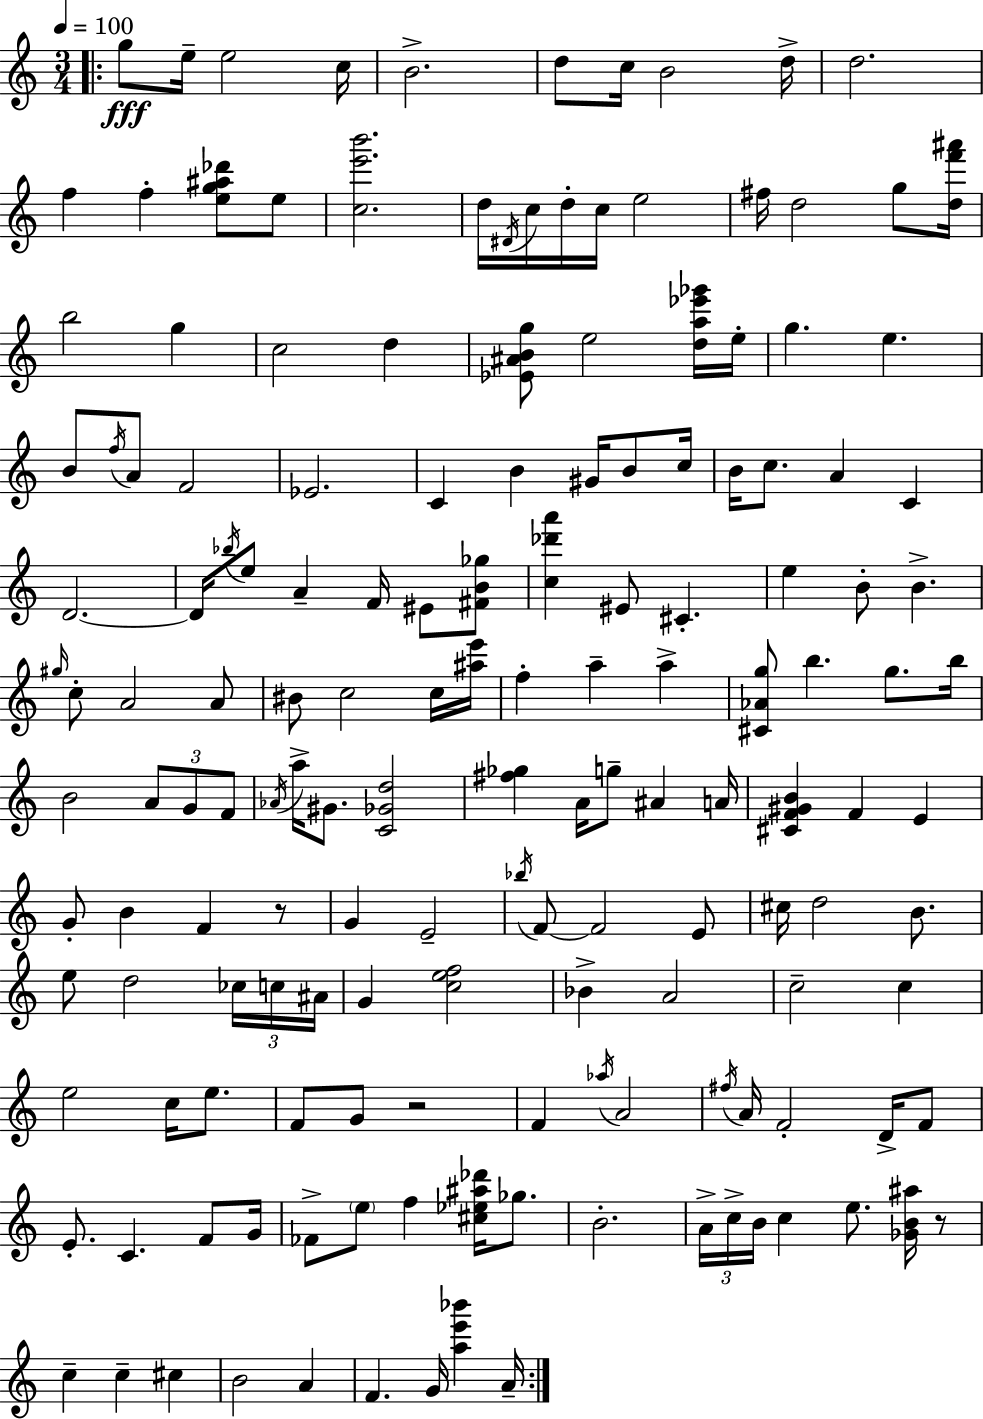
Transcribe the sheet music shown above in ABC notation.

X:1
T:
M:3/4
L:1/8
Q:1/4=100
K:C
|: !fff!g !tenuto!e/2 e4 c/2 | !accent!B6 | d c/2 B4 !accent!d/2 | d6 |
f2 .f2 [eg^a_d'] e | [ce'b']6 | d/2 {/^D/2} c/2 .=d/2 c/2 e4 | ^f/2 d4 g [d=f'^a']/2 |
b4 g2 | c4 d2 | [_E^ABg] =e4 [d=a_e'_g']/2 .=e/2 | g3 e3 |
B {/f/2} A F4 | _E6 | C2 B2 ^G/2 B c/2 | B/2 c3/2 A2 C2 |
D6- | D/2 {/_b/2} e !tenuto!A2 F/2 ^E [^F=B_g] | [c_d'a']2 ^E .^C3 | e2 .B !accent!B3 |
{^g/2} .c A4 A | ^B c4 c/2 [^ae']/2 | .f2 !tenuto!a2 !accent!a2 | [^C_Ag] b3 g3/2 b/2 |
B4 (3A G F | {/_A/2} !accent!=a/2 ^G3/2 [C_Gd]4 | [^f_g]2 A/2 !tenuto!=g ^A2 =A/2 | [^CF^GB]2 F2 E2 |
.G B2 F2 z | G2 !tenuto!E4 | {/_b/2} F- F4 E | ^c/2 d4 B3/2 |
e d4 (3_c/2 =c/2 ^A/2 | G2 [cef]4 | !accent!_B2 A4 | !tenuto!c4 c2 |
e4 c/2 e3/2 | F G z4 | F2 {/_a/2} =A4 | {/^f/2} A/2 .=F4 !accent!D/2 =F |
.E3/2 C3 F G/2 | !accent!_F e =f2 [^c_e^a_d']/2 _g3/2 | .B6 | (3!accent!A/2 !accent!c/2 B/2 c2 e3/2 [_GB^a]/2 z |
!tenuto!c2 !tenuto!c2 ^c2 | B4 A2 | F3 G/2 [ae'_b']2 !tenuto!A/2 :|